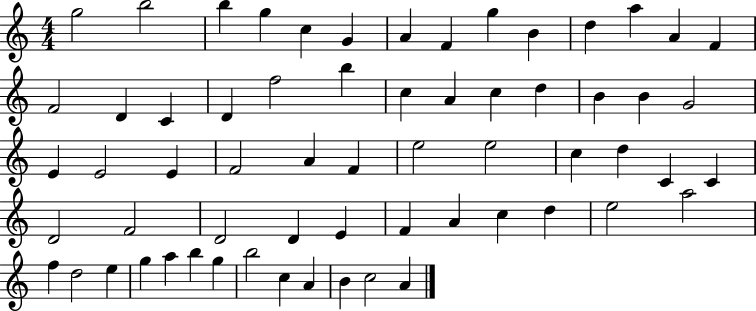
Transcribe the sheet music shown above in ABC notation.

X:1
T:
M:4/4
L:1/8
K:C
g4 b4 | b2 g2 c2 G2 | A2 F2 g2 B2 | d2 a2 A2 F2 |
F4 D2 C2 | D2 f4 b2 | c2 A2 c2 d2 | B2 B2 G4 |
E2 E4 E2 | F4 A2 F2 | e4 e4 | c2 d2 C2 C2 |
D4 F4 | D4 D2 E2 | F2 A2 c2 d2 | e4 a4 |
f2 d4 e2 | g2 a2 b2 g2 | b4 c2 A2 | B2 c4 A2 |]